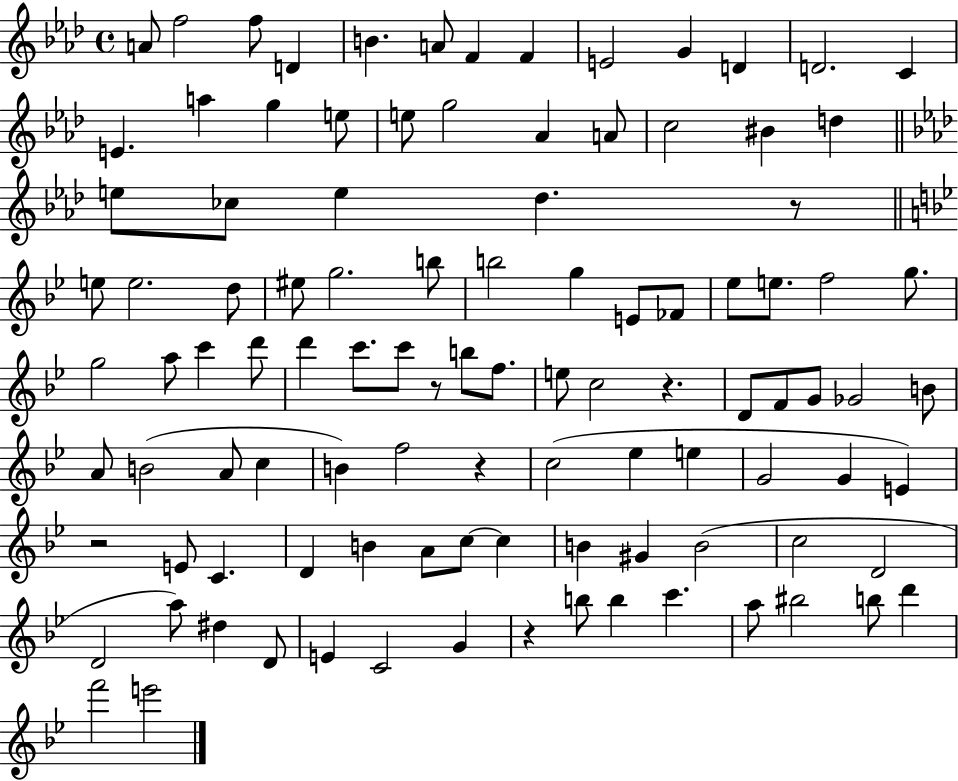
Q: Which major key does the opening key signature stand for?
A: Ab major